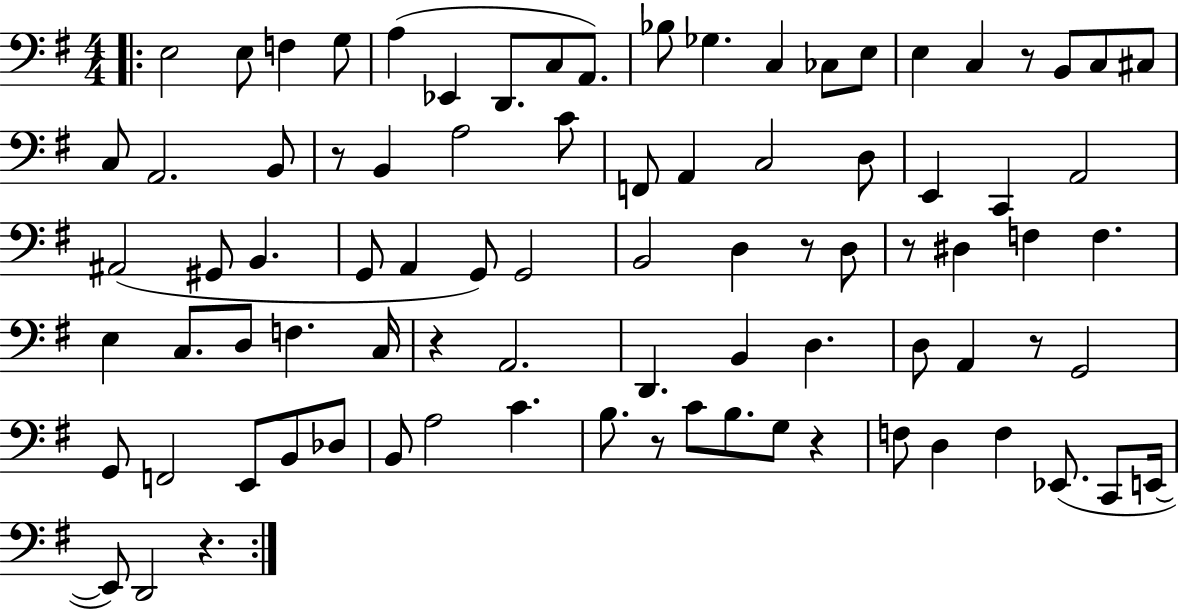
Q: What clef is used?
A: bass